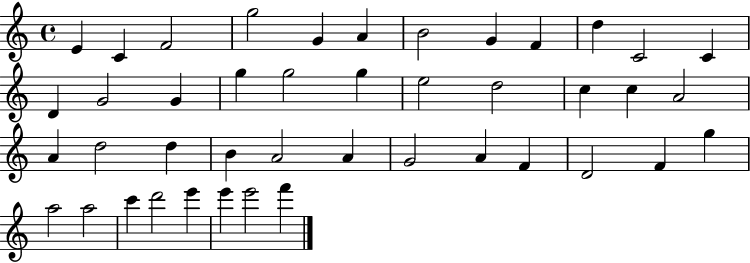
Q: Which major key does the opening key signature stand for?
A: C major